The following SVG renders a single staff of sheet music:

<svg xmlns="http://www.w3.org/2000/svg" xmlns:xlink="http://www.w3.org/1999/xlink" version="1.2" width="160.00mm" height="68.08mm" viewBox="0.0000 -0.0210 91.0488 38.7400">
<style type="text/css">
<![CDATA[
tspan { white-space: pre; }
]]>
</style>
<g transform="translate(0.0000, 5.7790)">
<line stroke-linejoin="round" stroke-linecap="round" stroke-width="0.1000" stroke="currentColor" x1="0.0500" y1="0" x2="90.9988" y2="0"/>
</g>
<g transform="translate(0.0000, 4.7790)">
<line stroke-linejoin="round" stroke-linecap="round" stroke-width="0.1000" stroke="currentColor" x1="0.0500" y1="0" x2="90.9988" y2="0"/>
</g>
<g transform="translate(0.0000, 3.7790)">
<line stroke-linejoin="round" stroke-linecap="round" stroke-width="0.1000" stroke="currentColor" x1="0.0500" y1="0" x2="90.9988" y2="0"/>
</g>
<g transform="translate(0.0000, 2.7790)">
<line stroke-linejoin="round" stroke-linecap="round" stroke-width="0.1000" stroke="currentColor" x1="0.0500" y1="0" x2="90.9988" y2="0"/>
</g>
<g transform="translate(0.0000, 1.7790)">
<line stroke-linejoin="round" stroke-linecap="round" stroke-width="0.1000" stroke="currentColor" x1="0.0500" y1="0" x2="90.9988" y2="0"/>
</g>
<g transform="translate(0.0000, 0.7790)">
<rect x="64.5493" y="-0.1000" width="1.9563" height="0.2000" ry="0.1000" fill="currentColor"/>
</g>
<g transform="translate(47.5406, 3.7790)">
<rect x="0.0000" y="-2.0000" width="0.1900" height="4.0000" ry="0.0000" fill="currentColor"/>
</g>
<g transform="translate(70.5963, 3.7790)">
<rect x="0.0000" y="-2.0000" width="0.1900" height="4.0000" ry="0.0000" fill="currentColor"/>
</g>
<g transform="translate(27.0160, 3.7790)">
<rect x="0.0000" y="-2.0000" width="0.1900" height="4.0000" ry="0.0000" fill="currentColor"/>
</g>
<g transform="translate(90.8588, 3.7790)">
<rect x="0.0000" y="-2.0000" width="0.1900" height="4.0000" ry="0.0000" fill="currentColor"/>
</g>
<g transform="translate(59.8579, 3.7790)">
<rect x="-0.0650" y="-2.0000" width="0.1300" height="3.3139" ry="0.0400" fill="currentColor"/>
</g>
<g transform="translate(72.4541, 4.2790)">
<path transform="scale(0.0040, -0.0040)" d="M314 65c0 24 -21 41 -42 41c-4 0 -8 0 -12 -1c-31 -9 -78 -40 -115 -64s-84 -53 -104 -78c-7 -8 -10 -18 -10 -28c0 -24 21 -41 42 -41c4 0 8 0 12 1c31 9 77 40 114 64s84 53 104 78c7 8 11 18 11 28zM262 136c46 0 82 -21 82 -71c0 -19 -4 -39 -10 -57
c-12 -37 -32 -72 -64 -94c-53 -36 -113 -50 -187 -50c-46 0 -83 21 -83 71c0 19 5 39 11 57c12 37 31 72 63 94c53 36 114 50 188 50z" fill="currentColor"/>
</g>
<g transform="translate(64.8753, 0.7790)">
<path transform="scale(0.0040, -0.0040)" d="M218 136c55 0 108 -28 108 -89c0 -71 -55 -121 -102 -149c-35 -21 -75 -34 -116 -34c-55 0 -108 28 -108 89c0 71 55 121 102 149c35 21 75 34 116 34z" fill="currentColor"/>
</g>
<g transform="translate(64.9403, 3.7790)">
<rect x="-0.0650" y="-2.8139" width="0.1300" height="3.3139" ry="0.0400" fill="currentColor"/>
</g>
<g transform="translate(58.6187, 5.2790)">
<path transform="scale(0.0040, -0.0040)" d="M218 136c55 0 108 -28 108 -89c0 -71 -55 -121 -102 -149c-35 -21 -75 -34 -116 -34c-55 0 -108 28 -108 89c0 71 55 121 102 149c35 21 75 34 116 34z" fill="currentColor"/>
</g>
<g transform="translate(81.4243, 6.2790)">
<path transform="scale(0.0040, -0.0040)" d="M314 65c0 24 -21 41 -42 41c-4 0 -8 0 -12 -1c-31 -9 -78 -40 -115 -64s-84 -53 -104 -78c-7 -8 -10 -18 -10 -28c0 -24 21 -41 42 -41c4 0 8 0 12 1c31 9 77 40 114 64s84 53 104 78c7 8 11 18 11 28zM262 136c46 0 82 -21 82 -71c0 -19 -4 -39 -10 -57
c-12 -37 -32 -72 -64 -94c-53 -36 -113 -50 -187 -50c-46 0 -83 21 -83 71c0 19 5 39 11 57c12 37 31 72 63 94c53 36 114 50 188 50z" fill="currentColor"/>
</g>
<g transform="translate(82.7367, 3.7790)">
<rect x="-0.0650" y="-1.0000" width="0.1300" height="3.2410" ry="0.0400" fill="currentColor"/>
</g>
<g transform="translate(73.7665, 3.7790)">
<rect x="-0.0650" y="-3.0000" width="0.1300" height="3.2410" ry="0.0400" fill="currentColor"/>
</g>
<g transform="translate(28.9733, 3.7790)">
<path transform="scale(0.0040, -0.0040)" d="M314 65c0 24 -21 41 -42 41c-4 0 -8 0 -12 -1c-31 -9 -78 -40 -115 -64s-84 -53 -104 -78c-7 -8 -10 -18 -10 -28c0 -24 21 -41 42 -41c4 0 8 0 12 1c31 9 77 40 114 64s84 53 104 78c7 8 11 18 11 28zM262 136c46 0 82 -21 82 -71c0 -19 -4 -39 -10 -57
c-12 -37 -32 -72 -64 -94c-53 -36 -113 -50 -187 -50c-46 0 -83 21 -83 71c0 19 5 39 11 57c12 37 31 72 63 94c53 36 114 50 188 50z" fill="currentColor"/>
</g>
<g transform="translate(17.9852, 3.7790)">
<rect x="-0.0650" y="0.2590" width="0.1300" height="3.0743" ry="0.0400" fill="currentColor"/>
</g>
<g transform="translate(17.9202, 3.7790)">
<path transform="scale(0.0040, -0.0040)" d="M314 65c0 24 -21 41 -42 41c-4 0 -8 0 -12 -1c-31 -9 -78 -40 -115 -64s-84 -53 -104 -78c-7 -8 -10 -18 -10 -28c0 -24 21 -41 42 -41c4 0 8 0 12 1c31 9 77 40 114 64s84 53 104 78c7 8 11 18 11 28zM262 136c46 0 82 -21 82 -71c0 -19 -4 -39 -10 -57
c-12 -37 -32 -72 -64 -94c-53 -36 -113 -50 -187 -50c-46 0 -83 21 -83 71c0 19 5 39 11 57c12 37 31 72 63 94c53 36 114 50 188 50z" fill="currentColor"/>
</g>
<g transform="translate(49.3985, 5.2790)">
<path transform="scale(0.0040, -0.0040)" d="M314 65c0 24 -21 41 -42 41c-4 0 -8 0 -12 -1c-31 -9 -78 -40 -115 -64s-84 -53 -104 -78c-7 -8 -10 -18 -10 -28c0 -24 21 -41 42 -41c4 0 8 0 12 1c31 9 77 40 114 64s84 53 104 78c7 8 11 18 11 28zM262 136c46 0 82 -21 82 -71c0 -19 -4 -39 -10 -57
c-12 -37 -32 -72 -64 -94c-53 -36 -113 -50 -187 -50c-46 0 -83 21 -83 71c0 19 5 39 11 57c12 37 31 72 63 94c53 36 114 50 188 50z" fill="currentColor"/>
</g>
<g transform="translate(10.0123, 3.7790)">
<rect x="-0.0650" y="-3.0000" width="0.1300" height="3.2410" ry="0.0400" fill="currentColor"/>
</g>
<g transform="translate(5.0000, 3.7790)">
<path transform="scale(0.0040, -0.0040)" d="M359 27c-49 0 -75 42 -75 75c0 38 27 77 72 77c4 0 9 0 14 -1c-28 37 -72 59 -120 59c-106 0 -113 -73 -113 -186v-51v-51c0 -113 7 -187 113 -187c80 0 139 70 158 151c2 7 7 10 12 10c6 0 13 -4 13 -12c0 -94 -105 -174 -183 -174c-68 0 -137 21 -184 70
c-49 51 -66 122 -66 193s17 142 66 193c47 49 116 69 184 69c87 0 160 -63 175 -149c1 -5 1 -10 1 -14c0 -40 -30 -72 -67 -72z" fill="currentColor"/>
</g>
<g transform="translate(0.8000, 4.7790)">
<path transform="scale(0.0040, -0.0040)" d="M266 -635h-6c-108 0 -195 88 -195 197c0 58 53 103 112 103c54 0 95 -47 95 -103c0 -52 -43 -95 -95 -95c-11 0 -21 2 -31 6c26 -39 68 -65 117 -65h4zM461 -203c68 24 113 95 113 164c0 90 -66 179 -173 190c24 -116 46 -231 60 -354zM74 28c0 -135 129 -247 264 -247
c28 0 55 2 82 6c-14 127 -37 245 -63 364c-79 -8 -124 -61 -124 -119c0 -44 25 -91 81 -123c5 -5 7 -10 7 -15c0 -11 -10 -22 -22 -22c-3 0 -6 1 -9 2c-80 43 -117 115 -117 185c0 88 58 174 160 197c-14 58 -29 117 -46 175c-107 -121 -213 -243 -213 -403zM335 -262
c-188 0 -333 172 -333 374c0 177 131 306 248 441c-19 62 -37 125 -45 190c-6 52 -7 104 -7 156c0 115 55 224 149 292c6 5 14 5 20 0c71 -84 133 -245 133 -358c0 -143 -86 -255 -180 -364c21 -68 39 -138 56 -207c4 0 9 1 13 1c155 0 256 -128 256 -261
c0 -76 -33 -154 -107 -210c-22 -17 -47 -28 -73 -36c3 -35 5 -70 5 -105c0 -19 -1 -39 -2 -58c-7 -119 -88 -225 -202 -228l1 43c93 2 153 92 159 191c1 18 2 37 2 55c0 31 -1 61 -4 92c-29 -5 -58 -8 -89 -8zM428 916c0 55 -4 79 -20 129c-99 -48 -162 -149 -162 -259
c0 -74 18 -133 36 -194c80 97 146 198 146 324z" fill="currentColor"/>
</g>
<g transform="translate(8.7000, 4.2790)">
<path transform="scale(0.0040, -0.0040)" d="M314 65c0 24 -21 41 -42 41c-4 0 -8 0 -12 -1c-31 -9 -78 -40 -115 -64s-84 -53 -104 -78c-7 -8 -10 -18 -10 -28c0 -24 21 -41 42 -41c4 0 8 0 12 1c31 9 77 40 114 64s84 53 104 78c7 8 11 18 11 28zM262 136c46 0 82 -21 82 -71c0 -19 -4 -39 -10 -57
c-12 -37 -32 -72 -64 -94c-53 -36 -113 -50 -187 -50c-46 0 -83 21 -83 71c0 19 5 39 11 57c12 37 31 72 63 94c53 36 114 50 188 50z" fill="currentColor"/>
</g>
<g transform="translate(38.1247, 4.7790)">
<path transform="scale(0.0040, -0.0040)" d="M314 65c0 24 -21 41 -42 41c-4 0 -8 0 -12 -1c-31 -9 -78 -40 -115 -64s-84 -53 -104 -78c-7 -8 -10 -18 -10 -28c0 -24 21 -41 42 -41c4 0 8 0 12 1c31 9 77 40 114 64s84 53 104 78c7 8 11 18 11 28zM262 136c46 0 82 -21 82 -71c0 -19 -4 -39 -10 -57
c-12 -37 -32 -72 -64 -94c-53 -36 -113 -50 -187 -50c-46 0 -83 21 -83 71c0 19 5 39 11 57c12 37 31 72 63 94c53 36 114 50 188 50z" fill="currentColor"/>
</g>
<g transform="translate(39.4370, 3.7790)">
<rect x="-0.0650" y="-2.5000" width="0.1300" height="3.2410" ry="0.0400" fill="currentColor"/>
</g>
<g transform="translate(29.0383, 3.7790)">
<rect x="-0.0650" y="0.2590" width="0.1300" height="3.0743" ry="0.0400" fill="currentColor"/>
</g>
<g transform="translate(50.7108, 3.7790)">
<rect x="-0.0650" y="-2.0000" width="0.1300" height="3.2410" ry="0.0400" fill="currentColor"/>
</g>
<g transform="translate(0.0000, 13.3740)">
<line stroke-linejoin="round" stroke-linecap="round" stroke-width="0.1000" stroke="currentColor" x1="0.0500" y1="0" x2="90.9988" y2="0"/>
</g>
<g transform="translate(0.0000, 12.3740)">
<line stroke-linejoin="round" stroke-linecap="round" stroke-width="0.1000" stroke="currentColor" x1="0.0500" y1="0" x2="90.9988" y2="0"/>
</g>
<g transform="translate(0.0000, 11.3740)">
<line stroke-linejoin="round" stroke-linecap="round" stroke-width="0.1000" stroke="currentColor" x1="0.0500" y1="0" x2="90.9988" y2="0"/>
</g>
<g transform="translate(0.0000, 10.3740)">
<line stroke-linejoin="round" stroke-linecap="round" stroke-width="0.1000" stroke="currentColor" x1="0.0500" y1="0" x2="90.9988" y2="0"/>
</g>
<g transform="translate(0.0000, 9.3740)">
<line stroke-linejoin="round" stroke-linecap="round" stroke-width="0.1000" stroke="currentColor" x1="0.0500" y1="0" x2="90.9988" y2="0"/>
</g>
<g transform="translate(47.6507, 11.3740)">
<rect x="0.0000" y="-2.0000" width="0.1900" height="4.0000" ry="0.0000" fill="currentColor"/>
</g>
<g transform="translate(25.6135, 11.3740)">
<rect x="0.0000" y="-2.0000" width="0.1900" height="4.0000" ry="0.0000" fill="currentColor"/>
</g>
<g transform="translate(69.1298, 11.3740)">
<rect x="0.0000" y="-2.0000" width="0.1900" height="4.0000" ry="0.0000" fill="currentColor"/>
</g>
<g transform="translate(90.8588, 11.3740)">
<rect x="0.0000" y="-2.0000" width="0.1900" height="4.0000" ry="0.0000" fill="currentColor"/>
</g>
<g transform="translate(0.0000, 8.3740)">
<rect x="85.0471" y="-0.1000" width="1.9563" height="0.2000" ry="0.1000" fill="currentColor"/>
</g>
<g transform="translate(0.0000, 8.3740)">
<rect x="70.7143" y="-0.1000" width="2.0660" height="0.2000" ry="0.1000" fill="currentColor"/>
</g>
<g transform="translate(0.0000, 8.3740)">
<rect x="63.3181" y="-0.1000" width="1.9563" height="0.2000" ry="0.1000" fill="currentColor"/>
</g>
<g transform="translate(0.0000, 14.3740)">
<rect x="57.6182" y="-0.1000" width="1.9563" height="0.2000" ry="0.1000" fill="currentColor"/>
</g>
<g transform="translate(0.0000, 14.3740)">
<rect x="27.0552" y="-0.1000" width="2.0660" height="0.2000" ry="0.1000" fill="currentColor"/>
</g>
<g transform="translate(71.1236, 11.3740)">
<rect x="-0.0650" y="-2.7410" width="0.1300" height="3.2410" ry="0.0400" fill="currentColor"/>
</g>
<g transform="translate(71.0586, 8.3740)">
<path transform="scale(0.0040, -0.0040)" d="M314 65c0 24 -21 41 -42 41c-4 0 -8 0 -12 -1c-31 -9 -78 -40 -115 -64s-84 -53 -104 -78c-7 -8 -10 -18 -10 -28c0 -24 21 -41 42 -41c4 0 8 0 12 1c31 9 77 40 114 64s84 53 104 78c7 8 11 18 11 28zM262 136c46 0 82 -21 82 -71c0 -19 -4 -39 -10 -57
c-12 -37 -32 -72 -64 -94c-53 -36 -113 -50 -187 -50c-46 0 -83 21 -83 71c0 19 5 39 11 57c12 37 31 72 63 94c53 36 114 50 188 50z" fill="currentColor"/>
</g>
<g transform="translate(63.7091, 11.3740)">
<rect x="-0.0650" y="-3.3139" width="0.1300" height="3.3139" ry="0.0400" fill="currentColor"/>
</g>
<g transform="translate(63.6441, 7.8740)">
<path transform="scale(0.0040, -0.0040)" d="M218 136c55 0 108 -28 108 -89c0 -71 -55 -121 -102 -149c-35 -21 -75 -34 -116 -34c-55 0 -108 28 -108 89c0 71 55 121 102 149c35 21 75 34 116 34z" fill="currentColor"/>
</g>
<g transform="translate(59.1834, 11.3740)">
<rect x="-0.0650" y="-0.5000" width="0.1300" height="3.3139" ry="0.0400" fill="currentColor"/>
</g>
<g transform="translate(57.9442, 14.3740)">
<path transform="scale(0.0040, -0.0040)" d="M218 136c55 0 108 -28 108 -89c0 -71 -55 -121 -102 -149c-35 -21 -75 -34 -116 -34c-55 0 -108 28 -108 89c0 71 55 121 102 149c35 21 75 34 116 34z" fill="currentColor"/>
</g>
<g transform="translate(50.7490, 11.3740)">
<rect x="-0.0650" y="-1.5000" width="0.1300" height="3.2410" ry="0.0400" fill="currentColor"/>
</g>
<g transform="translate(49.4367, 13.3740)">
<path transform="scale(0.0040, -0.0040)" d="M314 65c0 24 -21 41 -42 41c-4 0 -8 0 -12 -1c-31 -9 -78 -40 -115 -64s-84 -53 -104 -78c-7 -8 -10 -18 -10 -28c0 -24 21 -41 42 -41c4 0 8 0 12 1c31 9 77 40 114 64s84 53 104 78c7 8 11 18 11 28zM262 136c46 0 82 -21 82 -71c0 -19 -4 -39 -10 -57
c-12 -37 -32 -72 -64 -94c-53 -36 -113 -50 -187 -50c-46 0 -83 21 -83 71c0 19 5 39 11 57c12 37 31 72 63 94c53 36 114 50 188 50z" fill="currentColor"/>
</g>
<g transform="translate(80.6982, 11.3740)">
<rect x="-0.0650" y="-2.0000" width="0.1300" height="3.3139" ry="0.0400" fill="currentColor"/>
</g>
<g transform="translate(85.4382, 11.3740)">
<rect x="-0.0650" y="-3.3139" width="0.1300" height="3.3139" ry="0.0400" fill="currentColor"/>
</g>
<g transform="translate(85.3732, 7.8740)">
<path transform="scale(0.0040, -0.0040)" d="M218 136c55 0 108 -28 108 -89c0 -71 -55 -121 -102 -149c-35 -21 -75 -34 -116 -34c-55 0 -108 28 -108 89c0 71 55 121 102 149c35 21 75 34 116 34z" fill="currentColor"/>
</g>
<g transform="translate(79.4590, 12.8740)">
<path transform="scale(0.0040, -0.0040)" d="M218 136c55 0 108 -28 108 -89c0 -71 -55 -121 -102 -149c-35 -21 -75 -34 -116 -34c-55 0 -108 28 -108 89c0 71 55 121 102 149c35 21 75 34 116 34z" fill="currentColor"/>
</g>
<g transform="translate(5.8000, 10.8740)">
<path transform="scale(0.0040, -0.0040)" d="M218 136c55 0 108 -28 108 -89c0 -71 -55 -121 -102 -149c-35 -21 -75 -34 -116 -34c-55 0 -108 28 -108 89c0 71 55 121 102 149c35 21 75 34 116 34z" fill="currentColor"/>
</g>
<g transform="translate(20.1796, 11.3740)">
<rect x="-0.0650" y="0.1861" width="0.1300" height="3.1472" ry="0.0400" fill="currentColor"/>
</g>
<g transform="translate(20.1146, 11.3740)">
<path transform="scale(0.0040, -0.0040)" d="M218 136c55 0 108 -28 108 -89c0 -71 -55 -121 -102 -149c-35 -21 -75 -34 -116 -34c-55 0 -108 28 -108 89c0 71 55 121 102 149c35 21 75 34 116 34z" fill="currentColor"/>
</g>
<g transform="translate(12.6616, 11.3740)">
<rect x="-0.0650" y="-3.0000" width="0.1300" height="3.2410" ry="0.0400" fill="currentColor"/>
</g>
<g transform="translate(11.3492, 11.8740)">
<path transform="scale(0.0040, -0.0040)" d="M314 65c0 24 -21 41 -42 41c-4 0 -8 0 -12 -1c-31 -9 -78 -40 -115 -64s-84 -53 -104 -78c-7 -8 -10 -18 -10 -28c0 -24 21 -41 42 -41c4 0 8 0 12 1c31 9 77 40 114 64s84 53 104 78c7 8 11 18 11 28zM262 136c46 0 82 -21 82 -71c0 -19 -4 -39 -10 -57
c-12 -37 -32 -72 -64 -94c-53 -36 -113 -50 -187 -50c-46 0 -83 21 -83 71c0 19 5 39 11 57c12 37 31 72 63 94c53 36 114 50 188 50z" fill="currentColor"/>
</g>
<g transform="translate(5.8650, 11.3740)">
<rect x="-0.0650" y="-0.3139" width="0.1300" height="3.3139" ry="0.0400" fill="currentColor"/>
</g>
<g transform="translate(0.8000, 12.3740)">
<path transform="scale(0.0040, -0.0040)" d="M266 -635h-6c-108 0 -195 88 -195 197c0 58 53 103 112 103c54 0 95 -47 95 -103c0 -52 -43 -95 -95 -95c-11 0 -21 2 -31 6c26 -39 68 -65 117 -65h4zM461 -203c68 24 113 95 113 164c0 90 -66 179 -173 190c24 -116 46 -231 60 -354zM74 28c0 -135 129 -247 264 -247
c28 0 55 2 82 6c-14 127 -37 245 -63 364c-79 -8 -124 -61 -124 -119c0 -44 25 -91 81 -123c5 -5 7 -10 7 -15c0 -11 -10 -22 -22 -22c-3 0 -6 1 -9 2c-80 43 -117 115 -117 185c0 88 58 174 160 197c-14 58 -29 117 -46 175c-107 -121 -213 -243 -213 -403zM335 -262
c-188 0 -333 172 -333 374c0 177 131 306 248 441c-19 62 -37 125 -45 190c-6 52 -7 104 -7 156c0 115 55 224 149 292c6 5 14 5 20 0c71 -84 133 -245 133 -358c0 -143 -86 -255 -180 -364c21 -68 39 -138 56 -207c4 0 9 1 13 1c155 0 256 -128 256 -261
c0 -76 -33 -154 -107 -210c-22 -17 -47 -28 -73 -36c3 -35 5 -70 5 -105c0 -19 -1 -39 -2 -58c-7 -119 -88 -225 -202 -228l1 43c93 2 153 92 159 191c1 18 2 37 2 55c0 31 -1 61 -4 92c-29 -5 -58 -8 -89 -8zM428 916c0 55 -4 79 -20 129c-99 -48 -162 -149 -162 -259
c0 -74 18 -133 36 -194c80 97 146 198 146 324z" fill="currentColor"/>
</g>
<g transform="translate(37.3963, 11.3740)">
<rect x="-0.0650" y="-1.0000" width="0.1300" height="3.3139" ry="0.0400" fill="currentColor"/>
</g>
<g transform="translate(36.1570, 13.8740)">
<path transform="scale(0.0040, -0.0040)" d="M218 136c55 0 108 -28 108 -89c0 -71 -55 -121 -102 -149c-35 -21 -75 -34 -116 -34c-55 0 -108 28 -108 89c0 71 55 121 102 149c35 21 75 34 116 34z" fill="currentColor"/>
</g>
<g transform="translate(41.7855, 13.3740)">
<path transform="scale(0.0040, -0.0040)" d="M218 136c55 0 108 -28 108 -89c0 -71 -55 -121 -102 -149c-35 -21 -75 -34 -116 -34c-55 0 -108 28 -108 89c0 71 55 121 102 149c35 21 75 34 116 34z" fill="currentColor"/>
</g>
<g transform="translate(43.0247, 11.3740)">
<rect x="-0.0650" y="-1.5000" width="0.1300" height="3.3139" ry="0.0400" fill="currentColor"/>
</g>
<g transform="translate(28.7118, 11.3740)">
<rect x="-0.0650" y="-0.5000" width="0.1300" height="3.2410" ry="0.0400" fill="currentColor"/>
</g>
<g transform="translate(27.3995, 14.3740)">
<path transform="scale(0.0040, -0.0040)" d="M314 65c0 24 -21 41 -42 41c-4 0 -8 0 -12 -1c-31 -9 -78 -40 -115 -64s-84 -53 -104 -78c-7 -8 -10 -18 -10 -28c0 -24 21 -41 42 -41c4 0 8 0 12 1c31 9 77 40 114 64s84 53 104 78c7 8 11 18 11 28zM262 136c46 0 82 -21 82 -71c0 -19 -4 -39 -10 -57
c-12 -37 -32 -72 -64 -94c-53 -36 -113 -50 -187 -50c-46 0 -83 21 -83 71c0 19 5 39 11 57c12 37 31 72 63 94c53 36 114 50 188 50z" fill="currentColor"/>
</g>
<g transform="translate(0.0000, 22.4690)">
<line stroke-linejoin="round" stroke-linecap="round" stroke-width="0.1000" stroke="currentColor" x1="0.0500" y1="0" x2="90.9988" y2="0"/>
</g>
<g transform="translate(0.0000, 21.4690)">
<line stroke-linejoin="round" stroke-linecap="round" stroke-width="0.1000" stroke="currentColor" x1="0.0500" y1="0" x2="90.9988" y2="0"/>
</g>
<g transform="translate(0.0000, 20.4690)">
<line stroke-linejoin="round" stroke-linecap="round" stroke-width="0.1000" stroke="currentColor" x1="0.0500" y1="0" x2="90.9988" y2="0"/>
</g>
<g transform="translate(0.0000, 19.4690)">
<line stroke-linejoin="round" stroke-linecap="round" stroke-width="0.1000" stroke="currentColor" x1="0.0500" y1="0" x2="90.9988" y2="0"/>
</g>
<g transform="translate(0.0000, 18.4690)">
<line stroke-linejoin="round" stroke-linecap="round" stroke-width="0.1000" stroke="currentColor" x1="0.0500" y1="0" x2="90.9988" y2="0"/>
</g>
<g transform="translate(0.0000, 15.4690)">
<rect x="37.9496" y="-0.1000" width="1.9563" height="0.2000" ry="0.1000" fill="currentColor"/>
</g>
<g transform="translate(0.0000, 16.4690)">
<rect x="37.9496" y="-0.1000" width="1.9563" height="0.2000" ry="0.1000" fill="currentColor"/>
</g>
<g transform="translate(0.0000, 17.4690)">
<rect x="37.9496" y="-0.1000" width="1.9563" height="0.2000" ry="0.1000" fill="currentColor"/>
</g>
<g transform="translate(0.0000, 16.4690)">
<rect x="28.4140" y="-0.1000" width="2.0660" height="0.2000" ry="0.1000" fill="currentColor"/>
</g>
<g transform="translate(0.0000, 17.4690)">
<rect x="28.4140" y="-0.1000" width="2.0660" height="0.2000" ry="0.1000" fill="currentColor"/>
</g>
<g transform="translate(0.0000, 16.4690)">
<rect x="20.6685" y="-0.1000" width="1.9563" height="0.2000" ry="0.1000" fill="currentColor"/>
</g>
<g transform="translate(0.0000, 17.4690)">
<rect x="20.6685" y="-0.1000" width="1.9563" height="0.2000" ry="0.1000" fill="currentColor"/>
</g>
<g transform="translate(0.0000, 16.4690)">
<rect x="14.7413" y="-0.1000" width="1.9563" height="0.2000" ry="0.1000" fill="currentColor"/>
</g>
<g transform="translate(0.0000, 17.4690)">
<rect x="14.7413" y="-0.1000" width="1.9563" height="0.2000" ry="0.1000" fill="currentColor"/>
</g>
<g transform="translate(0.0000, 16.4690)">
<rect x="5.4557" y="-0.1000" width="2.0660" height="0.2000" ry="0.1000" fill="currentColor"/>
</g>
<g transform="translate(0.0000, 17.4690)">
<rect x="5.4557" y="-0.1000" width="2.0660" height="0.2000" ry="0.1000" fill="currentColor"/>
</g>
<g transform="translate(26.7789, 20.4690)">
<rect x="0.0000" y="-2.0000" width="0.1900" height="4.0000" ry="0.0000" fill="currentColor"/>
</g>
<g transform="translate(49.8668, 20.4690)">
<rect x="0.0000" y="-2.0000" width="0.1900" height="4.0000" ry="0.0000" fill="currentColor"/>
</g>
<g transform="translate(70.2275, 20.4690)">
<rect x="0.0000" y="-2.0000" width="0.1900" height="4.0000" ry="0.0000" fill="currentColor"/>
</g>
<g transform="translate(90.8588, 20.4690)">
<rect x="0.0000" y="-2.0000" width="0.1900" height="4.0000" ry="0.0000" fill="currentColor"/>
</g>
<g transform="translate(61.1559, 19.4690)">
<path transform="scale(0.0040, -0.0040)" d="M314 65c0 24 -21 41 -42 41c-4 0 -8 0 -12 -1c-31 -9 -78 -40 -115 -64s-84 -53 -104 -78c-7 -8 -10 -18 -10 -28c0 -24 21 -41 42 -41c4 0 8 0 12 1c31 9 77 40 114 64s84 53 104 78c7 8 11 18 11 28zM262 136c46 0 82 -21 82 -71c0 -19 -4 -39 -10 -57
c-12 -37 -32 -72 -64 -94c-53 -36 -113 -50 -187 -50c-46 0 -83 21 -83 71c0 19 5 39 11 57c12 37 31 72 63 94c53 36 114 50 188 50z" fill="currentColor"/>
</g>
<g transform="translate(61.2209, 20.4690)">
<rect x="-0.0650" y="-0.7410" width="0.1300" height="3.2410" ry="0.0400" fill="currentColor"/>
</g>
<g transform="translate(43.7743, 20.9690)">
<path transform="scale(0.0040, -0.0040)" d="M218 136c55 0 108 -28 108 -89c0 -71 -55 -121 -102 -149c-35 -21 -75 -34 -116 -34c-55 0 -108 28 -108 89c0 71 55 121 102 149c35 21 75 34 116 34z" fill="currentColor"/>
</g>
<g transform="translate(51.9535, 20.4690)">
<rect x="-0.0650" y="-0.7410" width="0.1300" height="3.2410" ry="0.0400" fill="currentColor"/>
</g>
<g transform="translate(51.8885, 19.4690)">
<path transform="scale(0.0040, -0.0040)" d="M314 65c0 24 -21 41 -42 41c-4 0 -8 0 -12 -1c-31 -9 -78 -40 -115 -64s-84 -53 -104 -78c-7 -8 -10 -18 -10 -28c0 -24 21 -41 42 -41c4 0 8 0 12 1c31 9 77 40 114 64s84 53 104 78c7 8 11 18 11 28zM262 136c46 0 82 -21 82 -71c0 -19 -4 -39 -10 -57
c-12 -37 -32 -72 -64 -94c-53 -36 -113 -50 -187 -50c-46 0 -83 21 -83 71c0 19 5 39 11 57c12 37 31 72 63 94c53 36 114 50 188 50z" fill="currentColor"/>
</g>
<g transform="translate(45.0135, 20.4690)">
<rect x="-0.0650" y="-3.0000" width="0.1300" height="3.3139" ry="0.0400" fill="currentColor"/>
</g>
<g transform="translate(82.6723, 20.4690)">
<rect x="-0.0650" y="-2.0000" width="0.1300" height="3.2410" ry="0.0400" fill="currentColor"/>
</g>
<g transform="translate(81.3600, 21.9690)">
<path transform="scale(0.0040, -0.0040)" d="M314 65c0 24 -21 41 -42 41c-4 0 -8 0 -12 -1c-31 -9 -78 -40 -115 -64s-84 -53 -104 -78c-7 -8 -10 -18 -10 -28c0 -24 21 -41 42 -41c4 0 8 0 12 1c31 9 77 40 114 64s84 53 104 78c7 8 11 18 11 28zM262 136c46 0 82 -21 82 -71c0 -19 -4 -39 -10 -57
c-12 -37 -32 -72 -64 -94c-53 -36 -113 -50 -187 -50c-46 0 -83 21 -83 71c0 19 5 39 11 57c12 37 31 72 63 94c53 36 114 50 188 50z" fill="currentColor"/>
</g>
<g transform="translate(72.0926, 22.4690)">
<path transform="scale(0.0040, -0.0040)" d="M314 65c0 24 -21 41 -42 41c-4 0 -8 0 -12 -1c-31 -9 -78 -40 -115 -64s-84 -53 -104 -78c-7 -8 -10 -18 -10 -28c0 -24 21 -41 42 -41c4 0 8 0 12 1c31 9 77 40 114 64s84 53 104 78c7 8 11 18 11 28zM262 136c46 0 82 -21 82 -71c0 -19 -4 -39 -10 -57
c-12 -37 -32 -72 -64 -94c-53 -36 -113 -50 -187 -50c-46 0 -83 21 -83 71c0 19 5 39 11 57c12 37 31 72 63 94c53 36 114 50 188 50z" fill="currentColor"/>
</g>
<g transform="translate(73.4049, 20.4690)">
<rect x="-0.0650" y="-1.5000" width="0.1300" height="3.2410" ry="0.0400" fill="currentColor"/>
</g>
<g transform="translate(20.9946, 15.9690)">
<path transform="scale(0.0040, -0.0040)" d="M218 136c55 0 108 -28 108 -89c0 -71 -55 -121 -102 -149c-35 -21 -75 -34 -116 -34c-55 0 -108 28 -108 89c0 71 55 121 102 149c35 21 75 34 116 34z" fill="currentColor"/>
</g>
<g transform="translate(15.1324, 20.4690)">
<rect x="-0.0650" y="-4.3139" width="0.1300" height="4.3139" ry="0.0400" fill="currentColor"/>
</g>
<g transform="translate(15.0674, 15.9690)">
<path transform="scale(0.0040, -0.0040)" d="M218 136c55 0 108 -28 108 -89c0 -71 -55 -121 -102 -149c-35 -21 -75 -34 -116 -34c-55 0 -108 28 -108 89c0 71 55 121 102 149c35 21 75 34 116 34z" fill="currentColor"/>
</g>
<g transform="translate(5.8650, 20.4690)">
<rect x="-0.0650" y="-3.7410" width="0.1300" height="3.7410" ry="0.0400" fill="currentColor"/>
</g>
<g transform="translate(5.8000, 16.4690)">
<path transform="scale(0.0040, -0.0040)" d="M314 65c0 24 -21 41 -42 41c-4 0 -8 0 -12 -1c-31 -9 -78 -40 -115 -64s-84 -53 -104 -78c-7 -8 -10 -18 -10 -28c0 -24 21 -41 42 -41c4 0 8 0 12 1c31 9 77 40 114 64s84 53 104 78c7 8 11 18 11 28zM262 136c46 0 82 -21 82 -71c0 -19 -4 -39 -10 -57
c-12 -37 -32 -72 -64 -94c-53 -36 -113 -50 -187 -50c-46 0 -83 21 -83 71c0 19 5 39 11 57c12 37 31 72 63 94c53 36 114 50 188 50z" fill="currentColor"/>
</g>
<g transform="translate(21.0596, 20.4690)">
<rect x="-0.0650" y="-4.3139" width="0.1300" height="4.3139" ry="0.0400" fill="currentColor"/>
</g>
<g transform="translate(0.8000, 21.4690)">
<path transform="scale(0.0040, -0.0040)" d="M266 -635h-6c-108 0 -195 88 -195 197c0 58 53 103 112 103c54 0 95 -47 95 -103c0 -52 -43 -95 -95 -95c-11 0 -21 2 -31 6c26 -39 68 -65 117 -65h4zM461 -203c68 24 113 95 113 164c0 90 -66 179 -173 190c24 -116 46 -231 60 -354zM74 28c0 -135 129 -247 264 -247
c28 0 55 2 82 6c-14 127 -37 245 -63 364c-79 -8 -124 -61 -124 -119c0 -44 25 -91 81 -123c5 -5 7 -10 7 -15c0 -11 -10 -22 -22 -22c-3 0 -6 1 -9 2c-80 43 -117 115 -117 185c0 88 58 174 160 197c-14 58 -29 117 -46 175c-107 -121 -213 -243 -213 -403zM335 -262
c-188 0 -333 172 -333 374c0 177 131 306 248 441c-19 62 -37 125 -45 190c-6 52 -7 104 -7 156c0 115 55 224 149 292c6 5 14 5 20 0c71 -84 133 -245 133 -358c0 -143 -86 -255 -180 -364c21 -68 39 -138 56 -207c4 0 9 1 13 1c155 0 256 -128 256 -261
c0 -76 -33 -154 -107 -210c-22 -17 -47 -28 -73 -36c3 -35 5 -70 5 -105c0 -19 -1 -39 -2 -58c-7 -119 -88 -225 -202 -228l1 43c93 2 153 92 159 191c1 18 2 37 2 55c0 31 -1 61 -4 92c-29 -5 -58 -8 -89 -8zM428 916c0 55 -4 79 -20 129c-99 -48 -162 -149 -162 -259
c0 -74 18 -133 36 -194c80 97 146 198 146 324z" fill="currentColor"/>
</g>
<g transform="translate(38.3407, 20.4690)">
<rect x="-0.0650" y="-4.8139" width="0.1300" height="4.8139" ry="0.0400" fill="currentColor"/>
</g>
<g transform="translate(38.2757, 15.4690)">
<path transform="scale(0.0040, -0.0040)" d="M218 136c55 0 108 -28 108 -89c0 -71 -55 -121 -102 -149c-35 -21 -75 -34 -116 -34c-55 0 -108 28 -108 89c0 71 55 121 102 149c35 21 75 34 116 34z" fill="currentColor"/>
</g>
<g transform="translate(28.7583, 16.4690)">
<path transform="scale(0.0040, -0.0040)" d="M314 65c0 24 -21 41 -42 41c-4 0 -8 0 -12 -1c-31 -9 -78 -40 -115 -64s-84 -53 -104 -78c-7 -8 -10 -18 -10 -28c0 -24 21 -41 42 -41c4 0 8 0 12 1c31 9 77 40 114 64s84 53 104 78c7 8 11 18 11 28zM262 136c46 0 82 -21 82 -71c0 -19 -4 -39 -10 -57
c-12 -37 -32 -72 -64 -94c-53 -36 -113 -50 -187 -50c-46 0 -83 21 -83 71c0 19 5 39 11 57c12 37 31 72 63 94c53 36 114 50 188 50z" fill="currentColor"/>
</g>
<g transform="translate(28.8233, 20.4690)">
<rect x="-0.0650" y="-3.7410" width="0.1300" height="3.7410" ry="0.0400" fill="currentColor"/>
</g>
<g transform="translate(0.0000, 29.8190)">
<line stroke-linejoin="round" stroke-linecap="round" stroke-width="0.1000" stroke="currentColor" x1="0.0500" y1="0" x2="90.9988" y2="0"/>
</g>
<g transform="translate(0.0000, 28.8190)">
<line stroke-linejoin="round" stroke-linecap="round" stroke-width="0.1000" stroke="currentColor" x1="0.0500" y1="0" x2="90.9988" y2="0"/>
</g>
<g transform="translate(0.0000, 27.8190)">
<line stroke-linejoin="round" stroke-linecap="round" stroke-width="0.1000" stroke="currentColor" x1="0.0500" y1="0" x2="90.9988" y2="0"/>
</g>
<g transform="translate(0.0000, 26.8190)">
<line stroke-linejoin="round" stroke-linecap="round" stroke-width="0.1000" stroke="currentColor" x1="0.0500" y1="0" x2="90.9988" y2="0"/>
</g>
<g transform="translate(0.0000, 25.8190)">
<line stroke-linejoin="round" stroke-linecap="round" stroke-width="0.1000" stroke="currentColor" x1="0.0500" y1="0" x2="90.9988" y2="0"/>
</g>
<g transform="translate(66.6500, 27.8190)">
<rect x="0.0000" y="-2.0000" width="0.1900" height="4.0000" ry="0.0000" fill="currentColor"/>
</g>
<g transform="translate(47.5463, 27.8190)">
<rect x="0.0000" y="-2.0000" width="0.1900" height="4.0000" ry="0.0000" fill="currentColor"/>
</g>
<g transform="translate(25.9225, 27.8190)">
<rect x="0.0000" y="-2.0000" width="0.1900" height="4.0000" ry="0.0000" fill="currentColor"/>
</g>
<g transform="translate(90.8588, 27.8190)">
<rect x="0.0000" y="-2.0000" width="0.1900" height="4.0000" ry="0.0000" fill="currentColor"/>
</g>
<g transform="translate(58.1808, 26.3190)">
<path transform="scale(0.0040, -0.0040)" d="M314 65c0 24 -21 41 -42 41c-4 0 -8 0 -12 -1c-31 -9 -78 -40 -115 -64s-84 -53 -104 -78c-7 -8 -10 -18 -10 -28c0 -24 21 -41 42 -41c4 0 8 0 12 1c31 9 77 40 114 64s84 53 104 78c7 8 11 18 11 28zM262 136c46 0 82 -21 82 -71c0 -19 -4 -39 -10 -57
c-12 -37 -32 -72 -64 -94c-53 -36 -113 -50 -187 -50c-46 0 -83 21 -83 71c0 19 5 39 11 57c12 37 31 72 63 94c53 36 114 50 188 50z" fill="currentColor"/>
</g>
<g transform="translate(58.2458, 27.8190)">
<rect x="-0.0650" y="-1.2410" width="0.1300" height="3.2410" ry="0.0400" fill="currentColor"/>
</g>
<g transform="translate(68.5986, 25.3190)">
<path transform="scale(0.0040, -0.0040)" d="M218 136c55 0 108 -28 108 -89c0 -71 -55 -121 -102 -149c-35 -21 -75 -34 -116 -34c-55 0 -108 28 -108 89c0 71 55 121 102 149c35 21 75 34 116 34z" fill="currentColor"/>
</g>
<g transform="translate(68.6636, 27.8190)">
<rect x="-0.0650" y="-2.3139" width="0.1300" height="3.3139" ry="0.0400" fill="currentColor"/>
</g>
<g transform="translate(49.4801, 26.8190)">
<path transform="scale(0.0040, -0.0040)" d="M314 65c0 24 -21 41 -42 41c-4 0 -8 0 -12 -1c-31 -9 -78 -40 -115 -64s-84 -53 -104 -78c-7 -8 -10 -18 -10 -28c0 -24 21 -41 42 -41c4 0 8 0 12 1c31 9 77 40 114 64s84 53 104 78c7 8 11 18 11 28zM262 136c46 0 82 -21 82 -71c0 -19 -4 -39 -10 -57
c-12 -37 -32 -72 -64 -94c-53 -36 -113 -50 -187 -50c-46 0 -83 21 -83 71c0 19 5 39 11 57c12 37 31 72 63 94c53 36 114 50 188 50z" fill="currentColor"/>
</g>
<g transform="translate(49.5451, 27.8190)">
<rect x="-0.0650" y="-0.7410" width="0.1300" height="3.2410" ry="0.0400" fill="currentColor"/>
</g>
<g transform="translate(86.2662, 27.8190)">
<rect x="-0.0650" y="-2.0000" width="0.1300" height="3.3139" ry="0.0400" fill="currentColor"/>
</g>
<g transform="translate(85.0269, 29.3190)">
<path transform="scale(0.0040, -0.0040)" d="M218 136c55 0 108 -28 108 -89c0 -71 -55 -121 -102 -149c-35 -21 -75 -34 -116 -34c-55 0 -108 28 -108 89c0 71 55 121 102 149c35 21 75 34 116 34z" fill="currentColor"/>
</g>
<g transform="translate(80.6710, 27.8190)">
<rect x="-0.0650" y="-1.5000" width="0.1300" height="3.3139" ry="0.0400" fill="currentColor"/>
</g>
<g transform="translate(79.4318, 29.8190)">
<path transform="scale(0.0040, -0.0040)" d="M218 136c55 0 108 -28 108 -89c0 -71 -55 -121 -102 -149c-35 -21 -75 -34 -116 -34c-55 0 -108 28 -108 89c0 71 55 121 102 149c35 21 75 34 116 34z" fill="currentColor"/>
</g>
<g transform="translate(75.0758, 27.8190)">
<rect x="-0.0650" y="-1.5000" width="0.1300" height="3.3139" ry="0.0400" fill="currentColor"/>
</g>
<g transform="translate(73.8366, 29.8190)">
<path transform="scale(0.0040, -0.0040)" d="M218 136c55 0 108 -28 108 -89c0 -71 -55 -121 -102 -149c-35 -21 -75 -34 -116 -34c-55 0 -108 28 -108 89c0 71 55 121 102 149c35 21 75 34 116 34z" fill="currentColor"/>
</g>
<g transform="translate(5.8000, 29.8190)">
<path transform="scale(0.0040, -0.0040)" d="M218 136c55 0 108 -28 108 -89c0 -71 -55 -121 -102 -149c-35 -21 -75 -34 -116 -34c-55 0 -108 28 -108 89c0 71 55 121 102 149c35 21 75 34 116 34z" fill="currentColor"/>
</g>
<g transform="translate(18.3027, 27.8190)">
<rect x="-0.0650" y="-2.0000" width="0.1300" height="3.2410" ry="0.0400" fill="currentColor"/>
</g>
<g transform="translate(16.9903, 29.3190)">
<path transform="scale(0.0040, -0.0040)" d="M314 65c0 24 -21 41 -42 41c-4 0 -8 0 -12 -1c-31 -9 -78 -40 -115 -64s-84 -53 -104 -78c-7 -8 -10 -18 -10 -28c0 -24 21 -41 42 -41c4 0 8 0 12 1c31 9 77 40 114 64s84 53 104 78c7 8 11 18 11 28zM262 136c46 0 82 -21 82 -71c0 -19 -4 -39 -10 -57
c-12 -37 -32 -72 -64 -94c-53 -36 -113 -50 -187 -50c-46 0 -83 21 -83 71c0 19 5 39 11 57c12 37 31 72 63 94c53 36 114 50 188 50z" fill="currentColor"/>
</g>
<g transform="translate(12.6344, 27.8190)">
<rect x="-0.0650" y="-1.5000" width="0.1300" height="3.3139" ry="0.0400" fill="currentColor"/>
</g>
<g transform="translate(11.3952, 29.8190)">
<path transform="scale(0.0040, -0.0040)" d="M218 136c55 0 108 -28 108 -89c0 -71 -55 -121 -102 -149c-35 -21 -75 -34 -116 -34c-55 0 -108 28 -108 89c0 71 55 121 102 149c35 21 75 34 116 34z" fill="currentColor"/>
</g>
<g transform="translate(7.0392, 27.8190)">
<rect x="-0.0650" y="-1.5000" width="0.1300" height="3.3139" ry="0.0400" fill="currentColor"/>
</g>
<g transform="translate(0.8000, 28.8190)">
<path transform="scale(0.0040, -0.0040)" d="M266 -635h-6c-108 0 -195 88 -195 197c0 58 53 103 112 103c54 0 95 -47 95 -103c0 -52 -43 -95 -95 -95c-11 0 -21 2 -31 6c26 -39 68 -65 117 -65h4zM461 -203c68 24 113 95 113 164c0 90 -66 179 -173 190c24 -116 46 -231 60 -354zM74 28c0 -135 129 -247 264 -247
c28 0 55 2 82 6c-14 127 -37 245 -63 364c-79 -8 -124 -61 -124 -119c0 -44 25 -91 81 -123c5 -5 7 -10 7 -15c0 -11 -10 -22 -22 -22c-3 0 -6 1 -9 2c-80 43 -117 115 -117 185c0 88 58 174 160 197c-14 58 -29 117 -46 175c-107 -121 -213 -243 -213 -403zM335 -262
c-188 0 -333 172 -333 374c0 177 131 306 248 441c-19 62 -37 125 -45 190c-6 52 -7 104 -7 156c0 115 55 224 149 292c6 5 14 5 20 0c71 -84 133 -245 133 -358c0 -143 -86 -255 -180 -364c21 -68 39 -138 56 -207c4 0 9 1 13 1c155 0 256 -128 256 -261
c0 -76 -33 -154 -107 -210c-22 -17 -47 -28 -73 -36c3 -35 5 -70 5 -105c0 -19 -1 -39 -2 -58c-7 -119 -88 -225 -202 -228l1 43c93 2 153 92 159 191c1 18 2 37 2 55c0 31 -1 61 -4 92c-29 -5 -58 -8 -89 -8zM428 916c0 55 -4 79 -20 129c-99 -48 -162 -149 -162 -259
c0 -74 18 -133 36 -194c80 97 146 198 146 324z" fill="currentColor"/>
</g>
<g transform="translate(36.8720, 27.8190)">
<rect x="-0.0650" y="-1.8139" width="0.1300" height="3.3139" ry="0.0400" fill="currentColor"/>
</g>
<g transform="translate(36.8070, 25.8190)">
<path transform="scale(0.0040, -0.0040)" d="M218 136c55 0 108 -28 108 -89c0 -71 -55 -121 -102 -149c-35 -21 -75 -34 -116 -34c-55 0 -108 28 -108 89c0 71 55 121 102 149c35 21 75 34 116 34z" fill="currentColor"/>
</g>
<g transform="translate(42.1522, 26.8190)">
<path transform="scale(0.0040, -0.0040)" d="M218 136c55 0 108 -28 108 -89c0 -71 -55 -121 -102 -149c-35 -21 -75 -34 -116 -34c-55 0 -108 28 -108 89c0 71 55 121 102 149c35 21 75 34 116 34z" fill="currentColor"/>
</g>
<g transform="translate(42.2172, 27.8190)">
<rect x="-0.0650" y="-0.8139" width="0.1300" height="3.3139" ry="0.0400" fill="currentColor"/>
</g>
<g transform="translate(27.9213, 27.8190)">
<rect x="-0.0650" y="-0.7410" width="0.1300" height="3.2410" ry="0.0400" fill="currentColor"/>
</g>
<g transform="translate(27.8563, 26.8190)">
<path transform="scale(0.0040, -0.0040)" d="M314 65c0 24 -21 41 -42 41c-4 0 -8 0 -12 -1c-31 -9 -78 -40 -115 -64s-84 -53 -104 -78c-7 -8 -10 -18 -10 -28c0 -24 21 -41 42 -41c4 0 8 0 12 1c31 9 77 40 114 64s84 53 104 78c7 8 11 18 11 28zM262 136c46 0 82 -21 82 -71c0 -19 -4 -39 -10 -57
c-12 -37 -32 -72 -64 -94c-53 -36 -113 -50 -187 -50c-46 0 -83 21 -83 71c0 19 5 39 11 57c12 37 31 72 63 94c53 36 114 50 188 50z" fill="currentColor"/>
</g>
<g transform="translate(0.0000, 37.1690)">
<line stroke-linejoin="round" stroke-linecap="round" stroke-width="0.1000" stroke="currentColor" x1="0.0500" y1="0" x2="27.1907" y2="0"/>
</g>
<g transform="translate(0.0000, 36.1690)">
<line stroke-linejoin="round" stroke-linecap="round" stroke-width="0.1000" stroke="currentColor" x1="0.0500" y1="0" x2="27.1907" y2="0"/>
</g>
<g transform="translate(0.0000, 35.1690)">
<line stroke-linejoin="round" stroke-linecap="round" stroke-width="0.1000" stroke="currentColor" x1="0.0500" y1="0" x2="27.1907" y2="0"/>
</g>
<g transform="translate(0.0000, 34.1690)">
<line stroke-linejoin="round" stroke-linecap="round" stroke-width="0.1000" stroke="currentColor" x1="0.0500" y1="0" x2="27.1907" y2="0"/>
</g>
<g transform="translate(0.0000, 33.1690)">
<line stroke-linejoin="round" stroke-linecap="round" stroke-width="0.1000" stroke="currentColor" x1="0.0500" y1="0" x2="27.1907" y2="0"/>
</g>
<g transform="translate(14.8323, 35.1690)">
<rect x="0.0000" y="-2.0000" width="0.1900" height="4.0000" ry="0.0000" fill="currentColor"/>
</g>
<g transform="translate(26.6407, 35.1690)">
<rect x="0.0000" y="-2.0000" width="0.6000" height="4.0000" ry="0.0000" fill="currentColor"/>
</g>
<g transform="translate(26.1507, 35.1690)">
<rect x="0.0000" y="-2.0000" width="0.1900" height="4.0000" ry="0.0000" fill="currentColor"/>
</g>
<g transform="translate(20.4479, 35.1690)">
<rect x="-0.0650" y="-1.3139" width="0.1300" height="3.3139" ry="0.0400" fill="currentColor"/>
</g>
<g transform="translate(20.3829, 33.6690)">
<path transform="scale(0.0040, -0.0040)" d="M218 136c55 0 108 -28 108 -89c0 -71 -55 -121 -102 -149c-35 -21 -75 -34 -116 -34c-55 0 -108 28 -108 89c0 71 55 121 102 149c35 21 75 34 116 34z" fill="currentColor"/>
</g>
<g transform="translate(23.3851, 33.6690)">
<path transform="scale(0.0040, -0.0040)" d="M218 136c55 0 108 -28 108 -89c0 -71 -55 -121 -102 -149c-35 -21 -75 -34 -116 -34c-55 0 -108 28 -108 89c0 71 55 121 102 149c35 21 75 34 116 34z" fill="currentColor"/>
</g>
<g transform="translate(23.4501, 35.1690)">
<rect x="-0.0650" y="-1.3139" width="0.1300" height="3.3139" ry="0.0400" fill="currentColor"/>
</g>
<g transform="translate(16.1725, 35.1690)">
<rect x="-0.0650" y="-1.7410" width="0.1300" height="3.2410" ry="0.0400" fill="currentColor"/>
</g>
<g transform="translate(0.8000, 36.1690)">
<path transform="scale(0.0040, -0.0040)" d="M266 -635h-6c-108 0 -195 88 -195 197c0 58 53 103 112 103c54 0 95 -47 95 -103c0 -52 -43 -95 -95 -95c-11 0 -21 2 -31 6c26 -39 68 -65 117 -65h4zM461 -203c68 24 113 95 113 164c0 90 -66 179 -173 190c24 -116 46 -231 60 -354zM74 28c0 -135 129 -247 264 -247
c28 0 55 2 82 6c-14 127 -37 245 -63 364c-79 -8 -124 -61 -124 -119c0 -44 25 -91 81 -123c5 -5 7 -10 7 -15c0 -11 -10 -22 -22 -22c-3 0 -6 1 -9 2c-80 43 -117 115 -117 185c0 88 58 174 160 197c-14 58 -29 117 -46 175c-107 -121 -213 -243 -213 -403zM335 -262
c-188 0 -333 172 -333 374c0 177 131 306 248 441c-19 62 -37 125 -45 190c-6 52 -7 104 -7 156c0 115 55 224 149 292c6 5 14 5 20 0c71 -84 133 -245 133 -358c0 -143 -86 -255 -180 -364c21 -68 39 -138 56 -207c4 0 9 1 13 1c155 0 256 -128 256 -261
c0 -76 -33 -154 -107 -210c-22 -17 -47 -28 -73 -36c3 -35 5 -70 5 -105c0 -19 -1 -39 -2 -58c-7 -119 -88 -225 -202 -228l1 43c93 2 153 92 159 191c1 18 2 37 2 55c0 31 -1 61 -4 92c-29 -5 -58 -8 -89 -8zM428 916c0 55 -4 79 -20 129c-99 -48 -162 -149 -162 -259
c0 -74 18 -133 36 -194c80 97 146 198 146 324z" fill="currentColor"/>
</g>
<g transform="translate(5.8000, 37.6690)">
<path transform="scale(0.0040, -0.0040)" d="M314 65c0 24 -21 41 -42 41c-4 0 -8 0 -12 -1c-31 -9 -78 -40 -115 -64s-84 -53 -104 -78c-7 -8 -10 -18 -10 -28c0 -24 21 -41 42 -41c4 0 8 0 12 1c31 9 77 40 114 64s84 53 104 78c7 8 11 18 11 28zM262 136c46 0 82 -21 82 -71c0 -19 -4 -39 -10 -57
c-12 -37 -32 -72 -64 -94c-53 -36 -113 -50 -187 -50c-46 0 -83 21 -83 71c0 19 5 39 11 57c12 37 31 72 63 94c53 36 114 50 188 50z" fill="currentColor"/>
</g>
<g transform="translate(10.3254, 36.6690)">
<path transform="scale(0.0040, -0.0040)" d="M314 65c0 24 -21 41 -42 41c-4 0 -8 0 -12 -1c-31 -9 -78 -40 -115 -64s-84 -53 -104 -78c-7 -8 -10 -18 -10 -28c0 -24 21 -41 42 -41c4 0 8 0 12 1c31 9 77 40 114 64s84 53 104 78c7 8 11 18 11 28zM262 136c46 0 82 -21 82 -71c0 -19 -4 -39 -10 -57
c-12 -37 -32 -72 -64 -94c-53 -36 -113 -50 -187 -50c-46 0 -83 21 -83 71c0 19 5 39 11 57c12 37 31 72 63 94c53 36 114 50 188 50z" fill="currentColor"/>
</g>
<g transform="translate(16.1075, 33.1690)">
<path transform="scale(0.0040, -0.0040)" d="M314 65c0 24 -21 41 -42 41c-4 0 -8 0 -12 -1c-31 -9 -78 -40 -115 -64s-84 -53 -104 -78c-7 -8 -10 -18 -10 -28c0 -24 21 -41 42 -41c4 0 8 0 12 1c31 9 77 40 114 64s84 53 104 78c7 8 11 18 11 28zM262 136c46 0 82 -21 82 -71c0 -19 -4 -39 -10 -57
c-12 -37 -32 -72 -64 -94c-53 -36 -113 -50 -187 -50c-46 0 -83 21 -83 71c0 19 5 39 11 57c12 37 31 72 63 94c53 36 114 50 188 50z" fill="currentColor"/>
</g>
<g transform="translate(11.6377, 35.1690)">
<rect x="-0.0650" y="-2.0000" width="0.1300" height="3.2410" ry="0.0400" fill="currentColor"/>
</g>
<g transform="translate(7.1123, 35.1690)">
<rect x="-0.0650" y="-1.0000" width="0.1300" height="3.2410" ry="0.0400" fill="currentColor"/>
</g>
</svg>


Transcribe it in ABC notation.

X:1
T:
M:C
L:1/8
K:C
A4 B4 | B4 G4 | F4 F2 a2 | A4 D4 |
c2 A4 B2 | C4 D2 E2 | E4 C2 b2 | a4 F2 b2 |
c'4 d'2 d'2 | c'4 e'2 A2 | d4 d4 | E4 F4 |
E2 E2 F4 | d4 f2 d2 | d4 e4 | g2 E2 E2 F2 |
D4 F4 | f4 e2 e2 |]